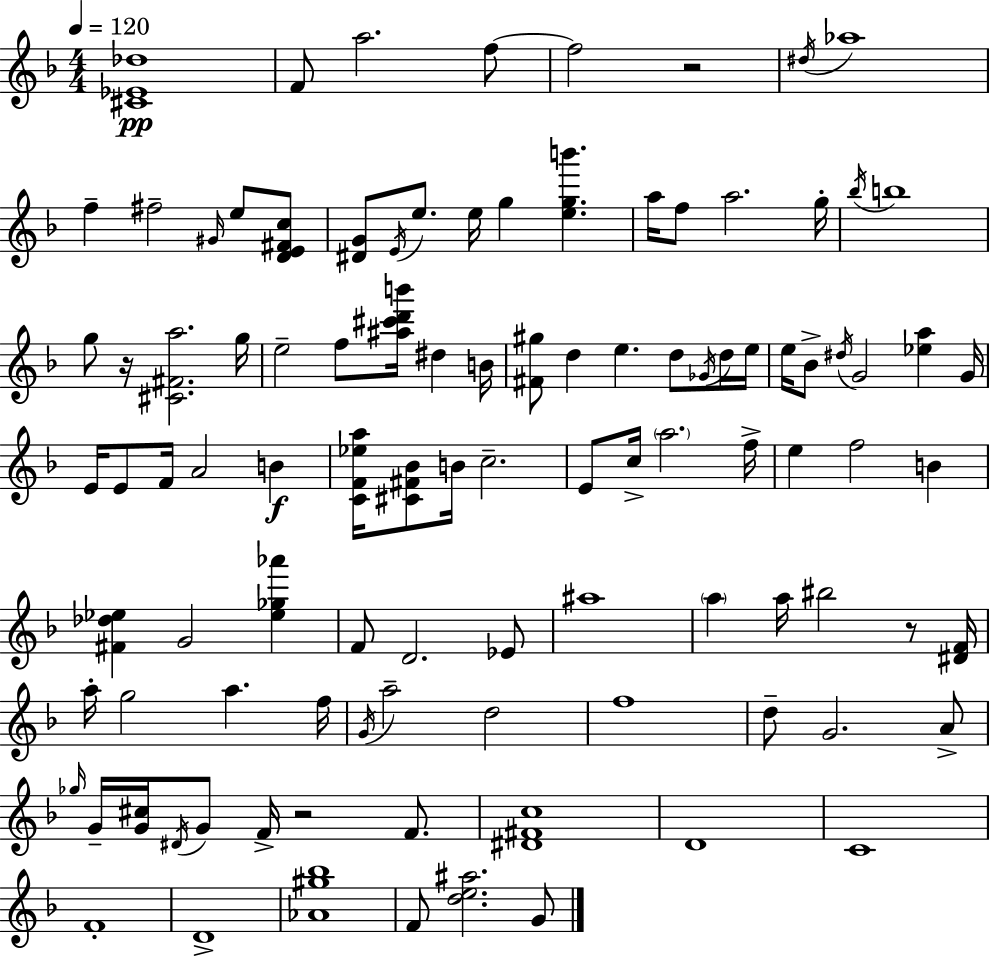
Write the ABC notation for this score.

X:1
T:
M:4/4
L:1/8
Q:1/4=120
K:F
!pp![^C_E_d]8 | F a6 f- | f4 z4 | {/^d/2} _a8 |
!tenuto!f2 !tenuto!^f4 {^G/2} e [DE^Fc] | [^DG] {/E/2} e3/2 e/2 g2 [eg=b']3 | a/2 f a6 .g/2 | {/b/2} =b8 |
g z/2 [^C^Fa]6 g/2 | !tenuto!e4 f [^a^c'd'=b']/2 ^d2 =B/2 | [^F^g] d2 e3 d {/_G/2} d/2 e/2 | e/2 !accent!B {/^d/2} G4 [_ea]2 G/2 |
E/2 E F/2 A4 !f!=B2 | [CF_ea]/2 [^C^FB] =B/2 !tenuto!=c6 | E !accent!c/2 a6 !accent!f/2 | e2 f4 =B2 |
[^F_d_e]2 G4 [_e_g_a']2 | F D6 _E | ^a8 | a2 a/2 ^b4 z [^DF]/2 |
.a/2 g4 a3 f/2 | {/G/2} !tenuto!a4 d4 | f8 | !tenuto!d G6 !accent!A |
{_g/2} !tenuto!=G/2 [=G^c]/2 {/^D/2} =G !accent!F/2 z4 F3/2 | [^D^Fc]8 | D8 | C8 |
.F8 | !accent!D8 | [_A^gb]8 | F [de^a]6 G |]